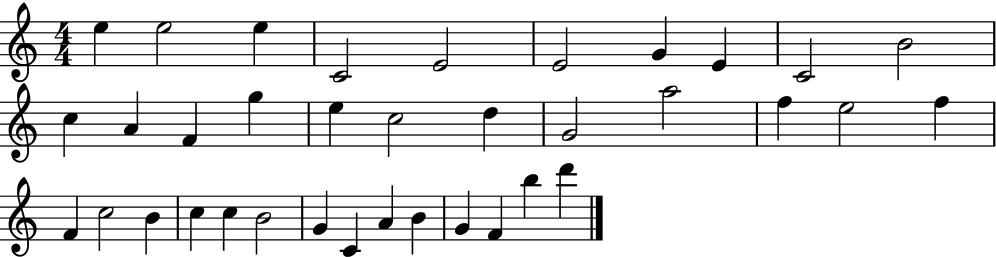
{
  \clef treble
  \numericTimeSignature
  \time 4/4
  \key c \major
  e''4 e''2 e''4 | c'2 e'2 | e'2 g'4 e'4 | c'2 b'2 | \break c''4 a'4 f'4 g''4 | e''4 c''2 d''4 | g'2 a''2 | f''4 e''2 f''4 | \break f'4 c''2 b'4 | c''4 c''4 b'2 | g'4 c'4 a'4 b'4 | g'4 f'4 b''4 d'''4 | \break \bar "|."
}